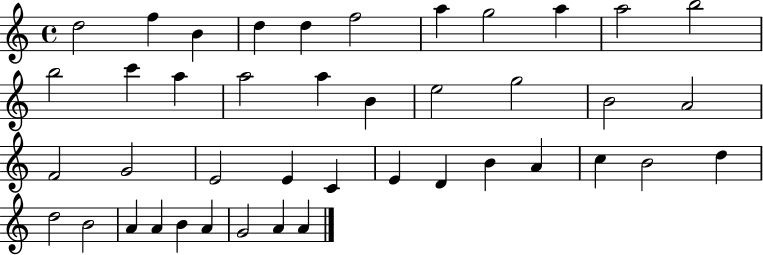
D5/h F5/q B4/q D5/q D5/q F5/h A5/q G5/h A5/q A5/h B5/h B5/h C6/q A5/q A5/h A5/q B4/q E5/h G5/h B4/h A4/h F4/h G4/h E4/h E4/q C4/q E4/q D4/q B4/q A4/q C5/q B4/h D5/q D5/h B4/h A4/q A4/q B4/q A4/q G4/h A4/q A4/q